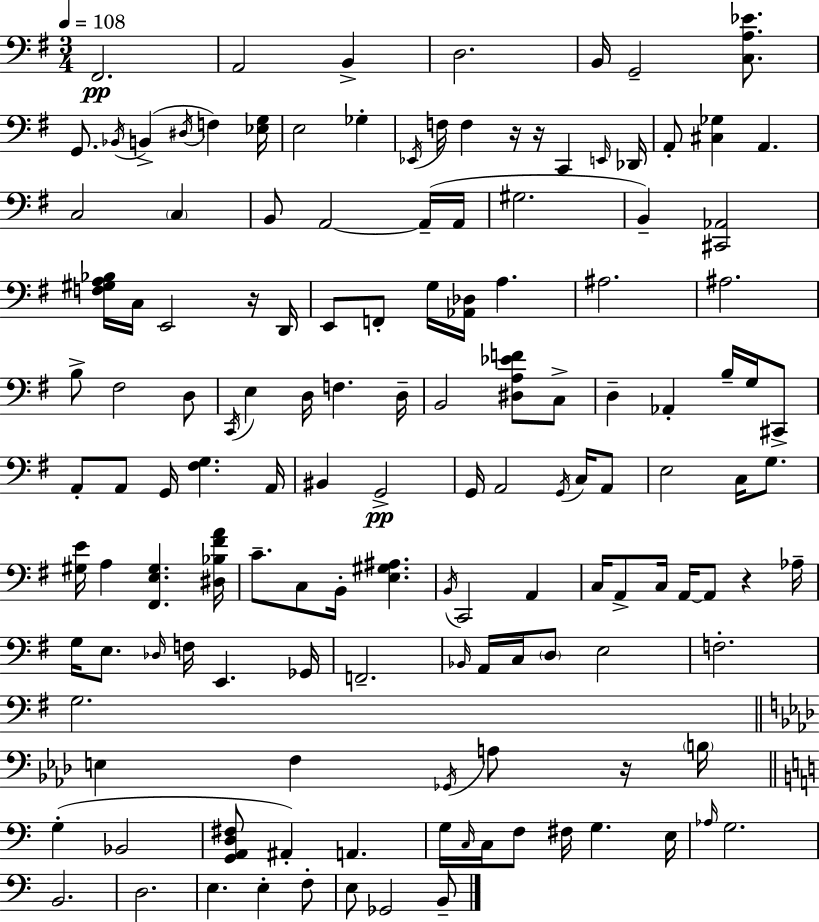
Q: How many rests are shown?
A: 5